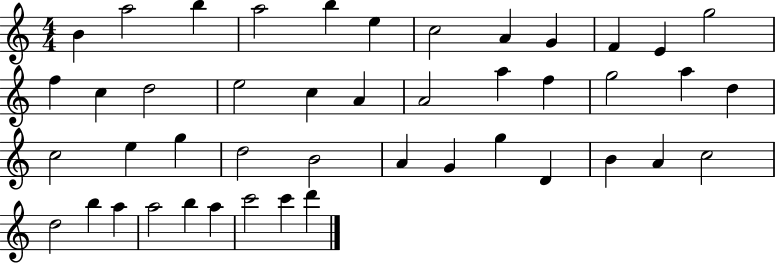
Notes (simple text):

B4/q A5/h B5/q A5/h B5/q E5/q C5/h A4/q G4/q F4/q E4/q G5/h F5/q C5/q D5/h E5/h C5/q A4/q A4/h A5/q F5/q G5/h A5/q D5/q C5/h E5/q G5/q D5/h B4/h A4/q G4/q G5/q D4/q B4/q A4/q C5/h D5/h B5/q A5/q A5/h B5/q A5/q C6/h C6/q D6/q